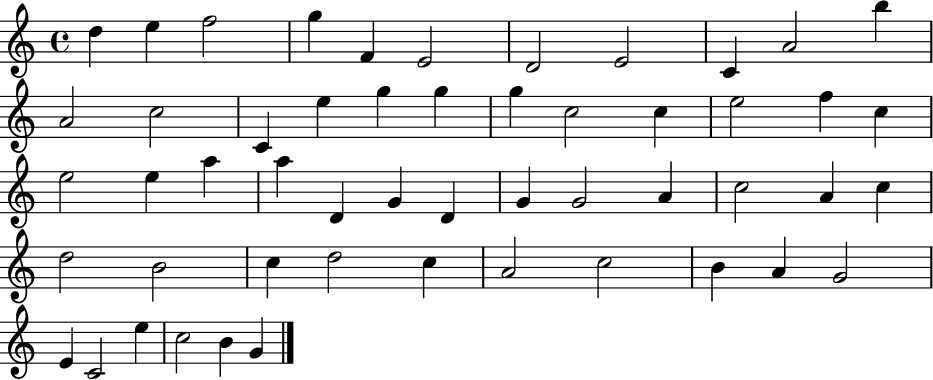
X:1
T:
M:C
L:1/8
K:C
d2 e2 f4 | g2 F2 E4 | D4 E4 | C2 A4 b2 |
A4 c4 | C2 e2 g2 g2 | g2 c4 c2 | e4 f2 c2 |
e4 e2 a2 | a2 D2 G2 D2 | G2 G4 A2 | c4 A2 c2 |
d4 B4 | c2 d4 c2 | A4 c4 | B2 A2 G4 |
E2 C4 e2 | c4 B2 G2 |]